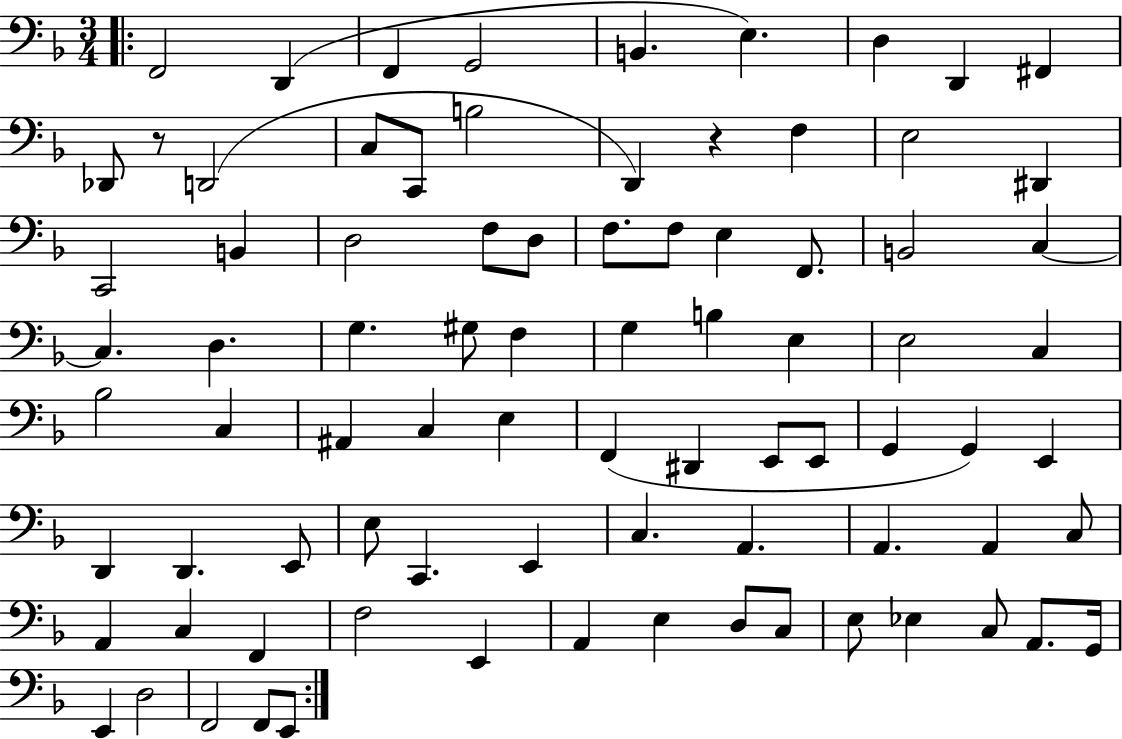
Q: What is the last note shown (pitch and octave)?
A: E2